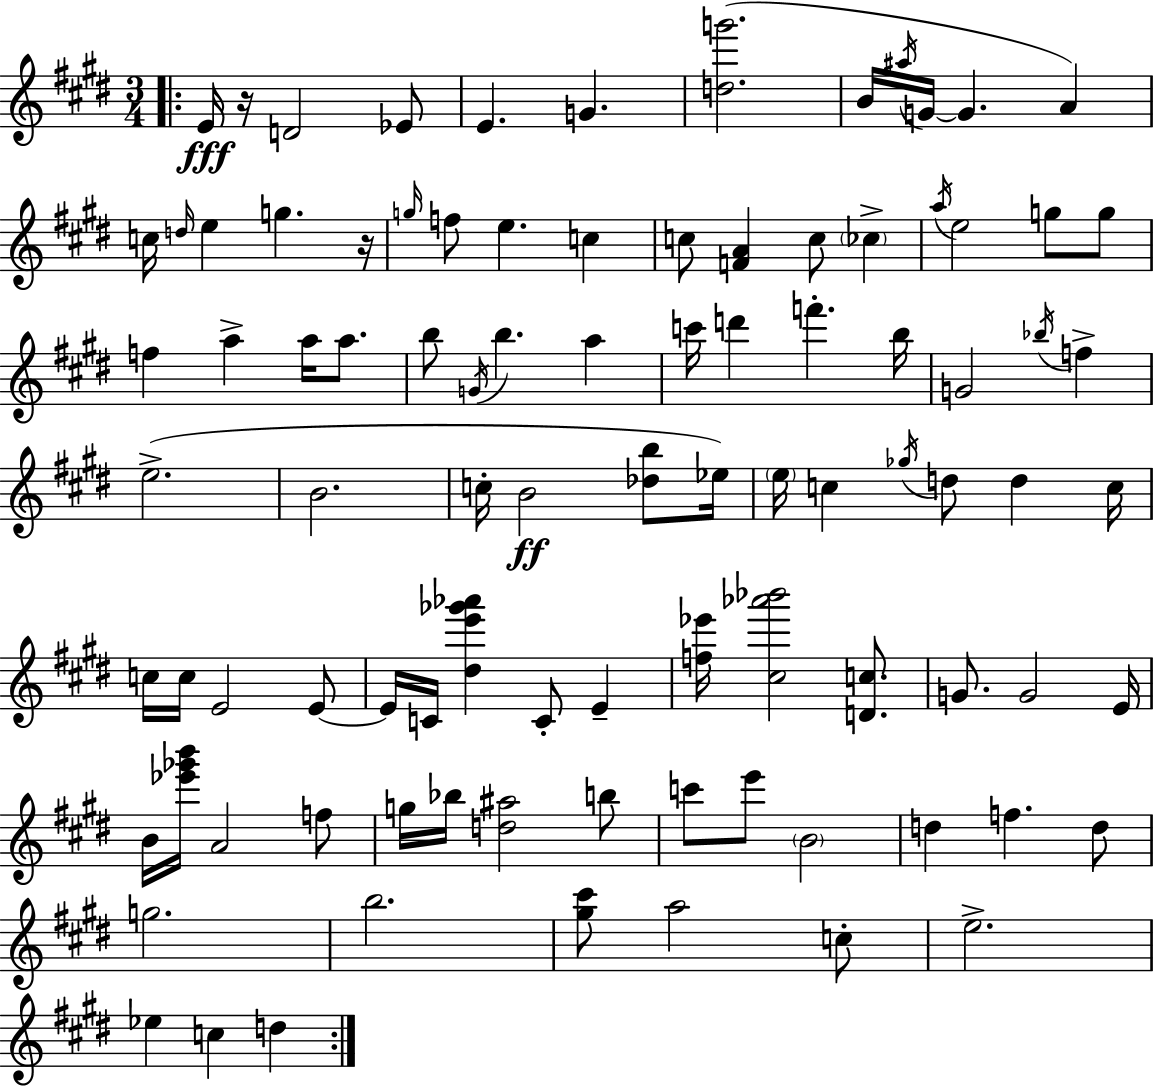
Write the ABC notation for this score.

X:1
T:
M:3/4
L:1/8
K:E
|: !fff!E/2 z/2 =D4 _E | E3 =G3 | ([=d=g']6 | B/2 {/^a/2} =G/2- =G3 =A2) |
=c/2 {=d/2} e2 =g3 z/2 | {=g/2} =f e3 =c2 | =c [=FA]2 =c !accent!_c2 | {/a/2} e4 =g =g |
=f2 !accent!a2 a/2 a3/2 | b {/=G/2} b3 a2 | =c'/2 =d'2 .=f'3 b/2 | =G4 {/_b/2} !accent!=f2 |
(!accent!e6 | B6 | .=c/2 !ff!B4 [_db] _e/2) | e/2 =c2 {/_g/2} =d =d2 =c/2 |
=c/2 =c/2 E4 E- | E/2 =C/2 [de'_g'_a']2 .=C !tenuto!E2 | [=f_e']/2 [c_a'_b']4 [=D=c]3/2 | =G3/2 =G4 E/2 |
B/2 [_e'_g'b']/2 A4 =f | =g/2 _b/2 [=d^a]4 =b | =c' e' B4 | =d2 =f3 =d |
=g6 | b6 | [gc'] a4 .=c | !accent!e6 |
_e2 =c2 =d2 :|